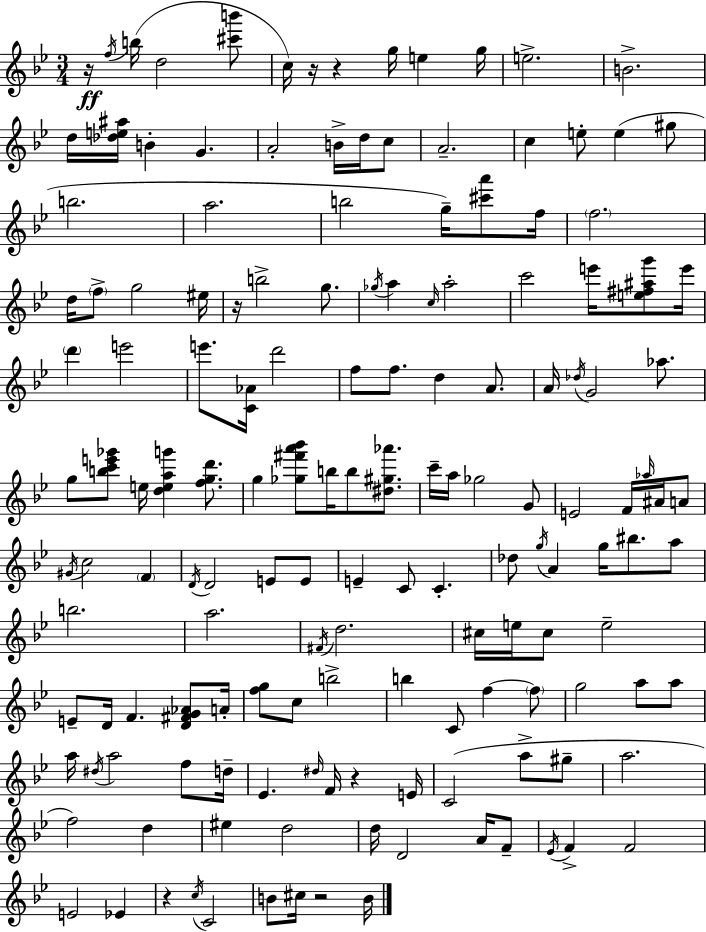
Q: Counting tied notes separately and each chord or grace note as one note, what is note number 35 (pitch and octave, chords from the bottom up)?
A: B5